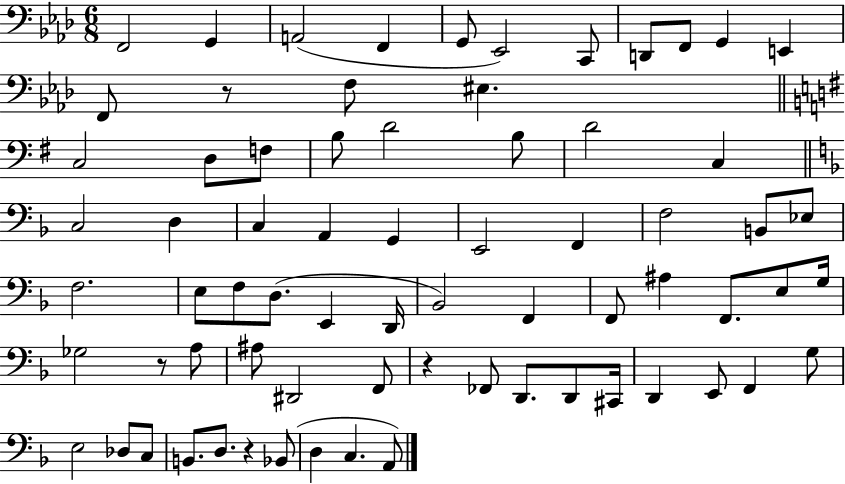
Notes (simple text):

F2/h G2/q A2/h F2/q G2/e Eb2/h C2/e D2/e F2/e G2/q E2/q F2/e R/e F3/e E#3/q. C3/h D3/e F3/e B3/e D4/h B3/e D4/h C3/q C3/h D3/q C3/q A2/q G2/q E2/h F2/q F3/h B2/e Eb3/e F3/h. E3/e F3/e D3/e. E2/q D2/s Bb2/h F2/q F2/e A#3/q F2/e. E3/e G3/s Gb3/h R/e A3/e A#3/e D#2/h F2/e R/q Fb2/e D2/e. D2/e C#2/s D2/q E2/e F2/q G3/e E3/h Db3/e C3/e B2/e. D3/e. R/q Bb2/e D3/q C3/q. A2/e